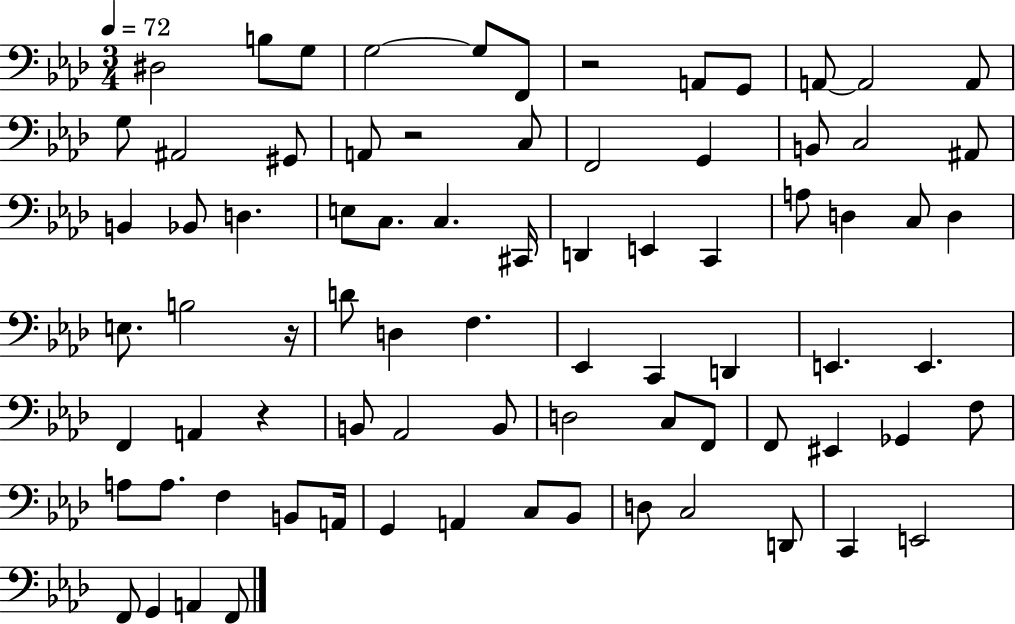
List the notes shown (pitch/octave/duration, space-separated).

D#3/h B3/e G3/e G3/h G3/e F2/e R/h A2/e G2/e A2/e A2/h A2/e G3/e A#2/h G#2/e A2/e R/h C3/e F2/h G2/q B2/e C3/h A#2/e B2/q Bb2/e D3/q. E3/e C3/e. C3/q. C#2/s D2/q E2/q C2/q A3/e D3/q C3/e D3/q E3/e. B3/h R/s D4/e D3/q F3/q. Eb2/q C2/q D2/q E2/q. E2/q. F2/q A2/q R/q B2/e Ab2/h B2/e D3/h C3/e F2/e F2/e E#2/q Gb2/q F3/e A3/e A3/e. F3/q B2/e A2/s G2/q A2/q C3/e Bb2/e D3/e C3/h D2/e C2/q E2/h F2/e G2/q A2/q F2/e